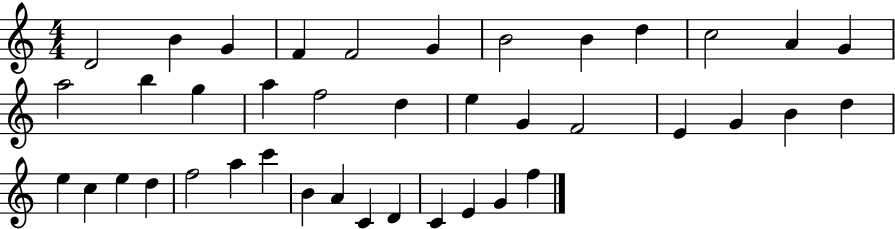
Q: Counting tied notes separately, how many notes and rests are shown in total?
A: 40